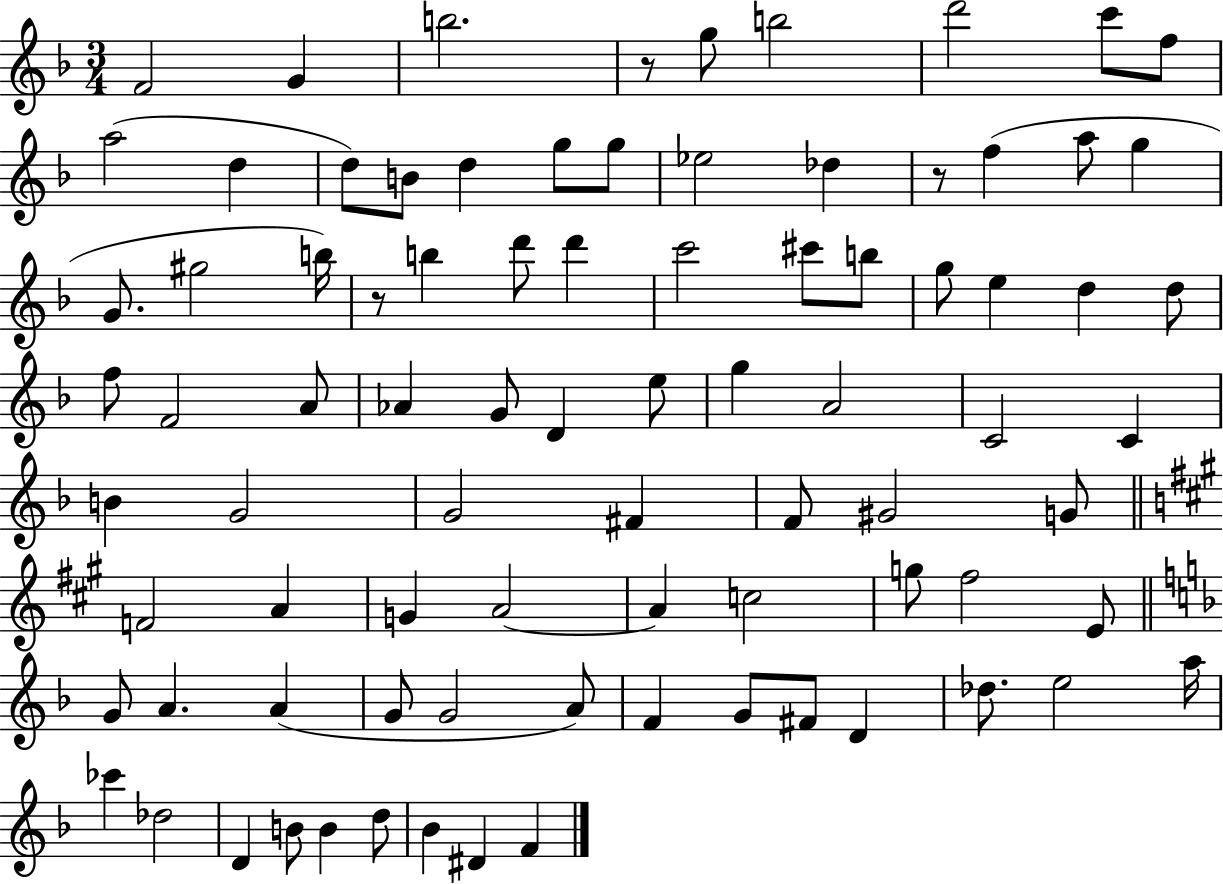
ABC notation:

X:1
T:
M:3/4
L:1/8
K:F
F4 G2 | =b6 | z g =b4 | d'4 c' f |
(a4 d2 | d) =B d2 g g | _e4 _d2 | z (f2 a g2 |
G3/2 ^g4 =b/2) | z =b2 d' d'2 | c'4 ^c' =b | g e2 d2 d |
f F4 A | _A2 G D2 e | g2 A4 | C4 C2 |
=B2 G4 | G4 ^F2 | F ^G4 =G ||
K:A
=F4 A2 | =G2 A4- | A2 =c4 | =g f4 E ||
K:Dm
G A3 (A2 | G G4 A) | F2 G ^F D2 | _d3/2 e4 a/2 |
_c'2 _d4 | D2 =B =B2 d | B2 ^D2 F2 |]